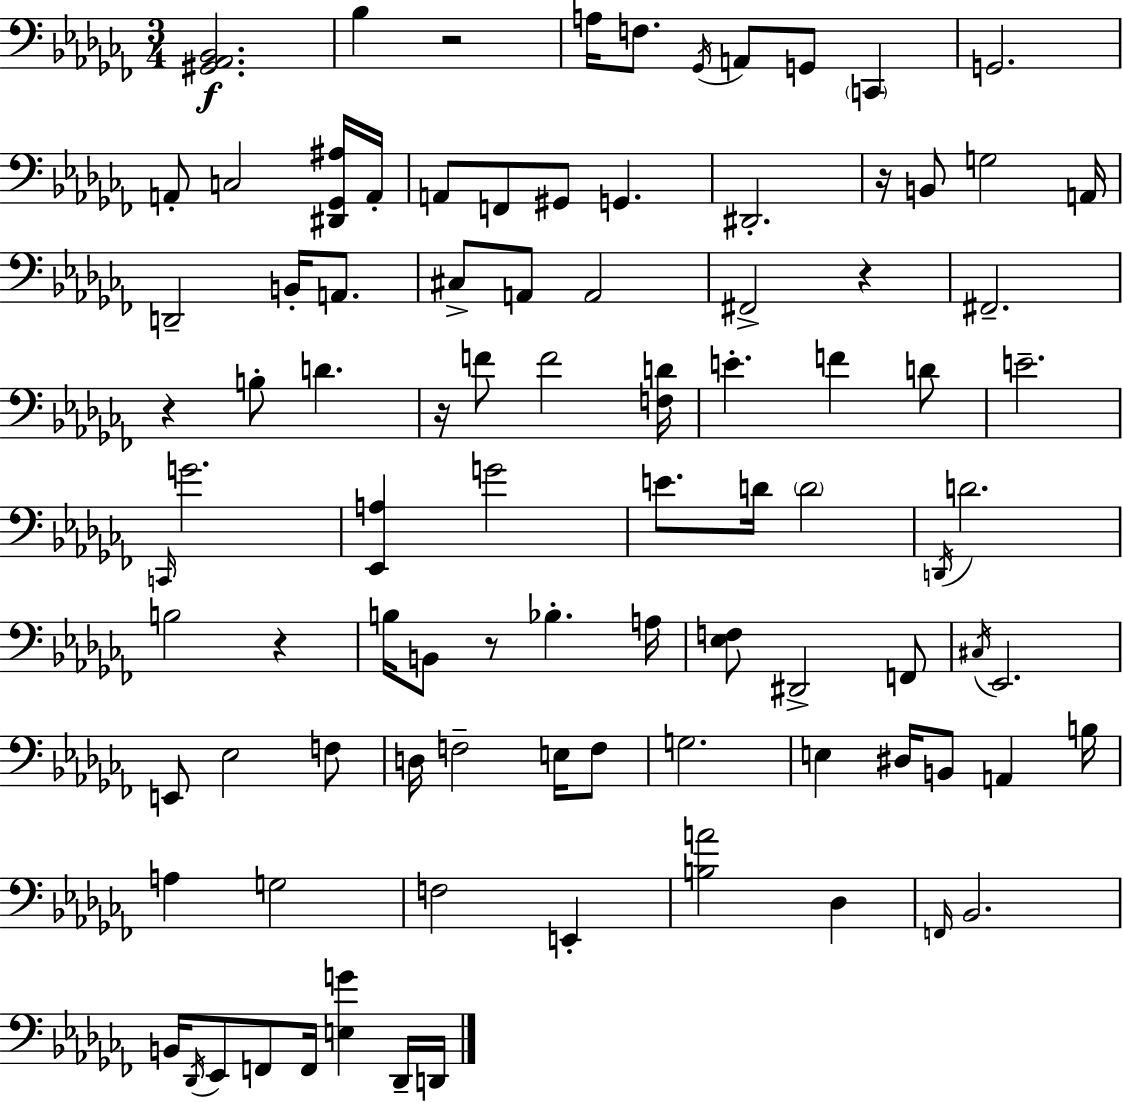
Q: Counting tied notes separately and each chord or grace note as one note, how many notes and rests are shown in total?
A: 93